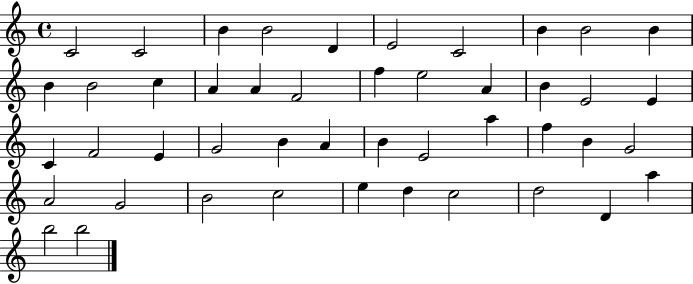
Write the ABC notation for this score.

X:1
T:
M:C
L:1/8
K:C
C4 C4 | B2 B4 D2 | E4 C4 | B2 B4 B2 |
B2 B4 c2 | A2 A2 F4 | f2 e4 A2 | B2 E4 E2 |
C2 F4 E2 | G4 B2 A2 | B2 E4 a2 | f2 B2 G4 |
A4 G4 | B4 c4 | e2 d2 c4 | d4 D2 a2 |
b4 b4 |]